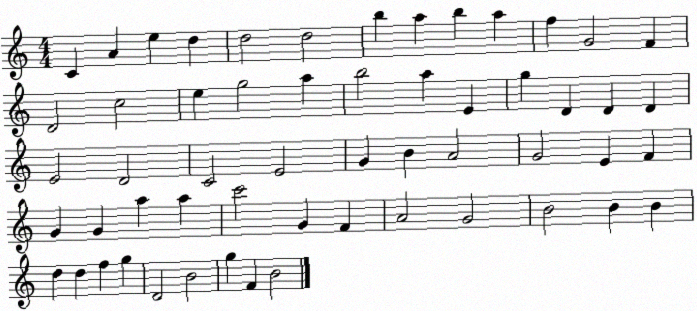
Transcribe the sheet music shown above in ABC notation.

X:1
T:
M:4/4
L:1/8
K:C
C2 A2 e2 d2 | d4 d4 | b2 a2 b2 a2 | f2 G4 F2 |
D4 c4 | e2 g4 a2 | b4 a2 E2 | g2 D2 D2 D2 |
E4 D4 | C4 E4 | G2 B2 A4 | G4 E2 F2 |
G2 G2 a2 a2 | c'4 G2 F2 | A4 G4 | B4 B2 B2 |
d2 d2 f2 g2 | D4 B4 | g2 F2 B4 |]